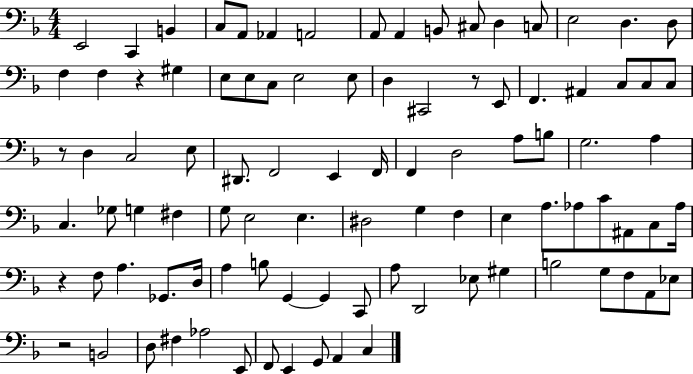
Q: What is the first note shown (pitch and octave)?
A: E2